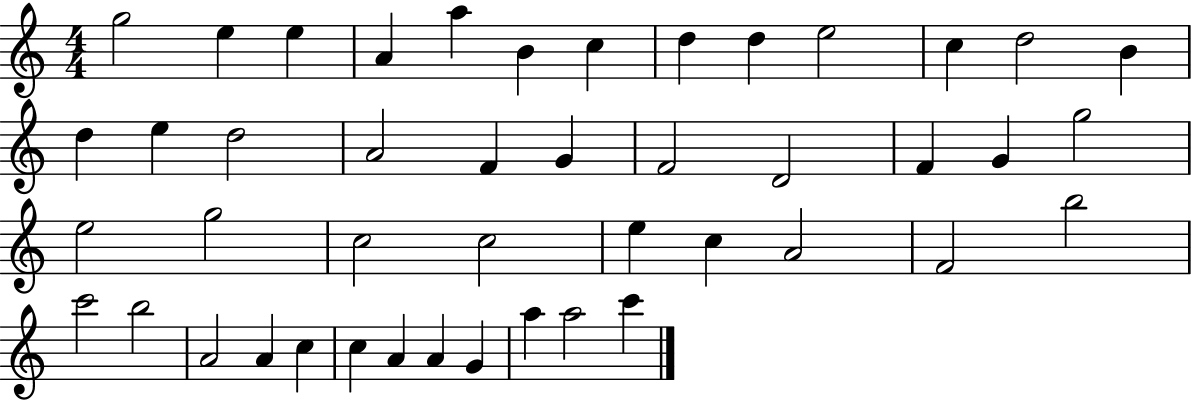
X:1
T:
M:4/4
L:1/8
K:C
g4 e2 e2 | A2 a2 B2 c2 | d2 d2 e4 | c2 d4 B2 |
d2 e2 d4 | A4 F2 G2 | F4 D4 | F2 G2 g4 |
e4 g4 | c4 c4 | e2 c2 A4 | F4 b4 |
c'4 b4 | A4 A2 c2 | c2 A2 A2 G2 | a2 a4 c'2 |]